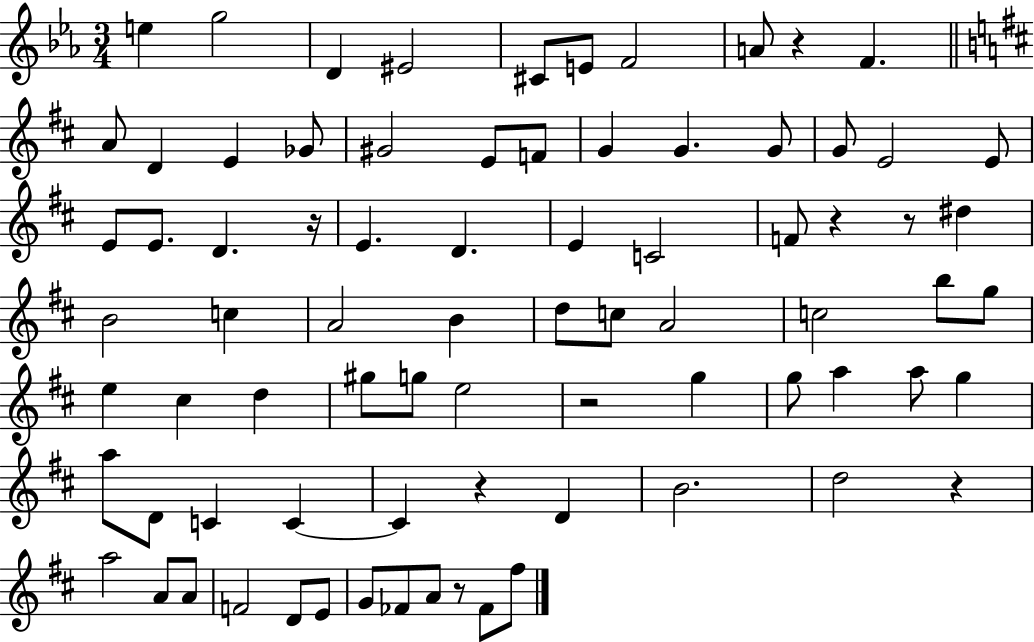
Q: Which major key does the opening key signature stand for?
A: Eb major